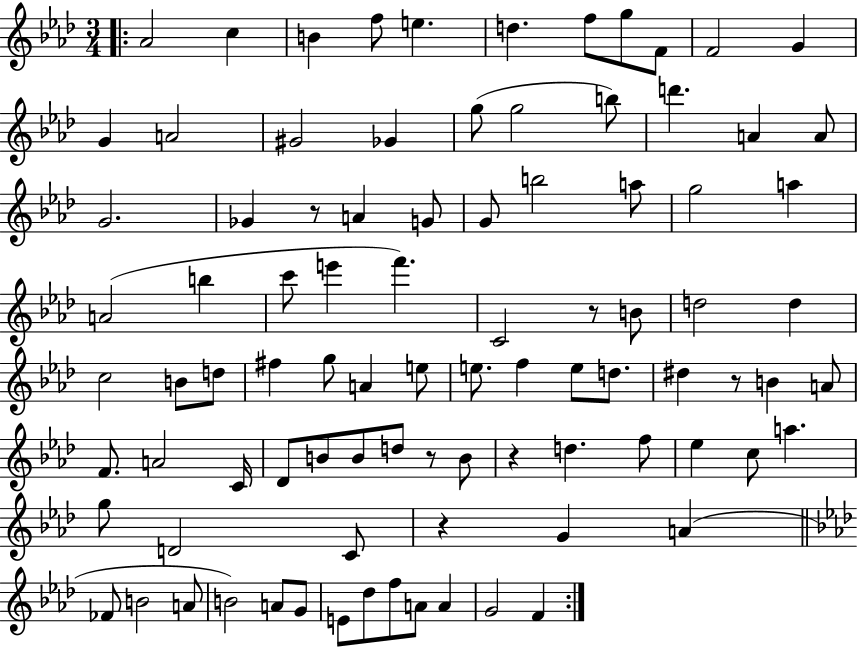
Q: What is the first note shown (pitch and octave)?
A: Ab4